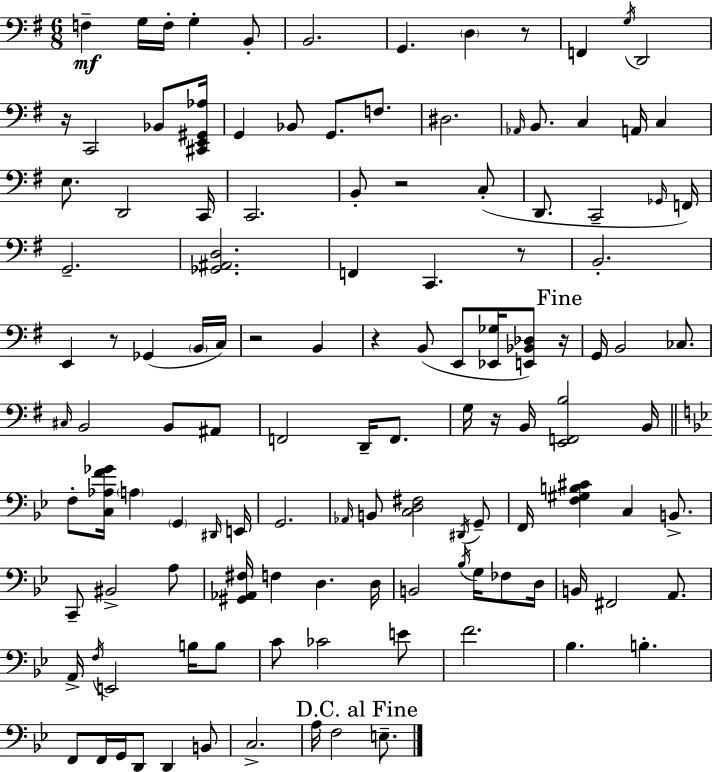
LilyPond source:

{
  \clef bass
  \numericTimeSignature
  \time 6/8
  \key e \minor
  f4--\mf g16 f16-. g4-. b,8-. | b,2. | g,4. \parenthesize d4 r8 | f,4 \acciaccatura { g16 } d,2 | \break r16 c,2 bes,8 <cis, e, gis, aes>16 | g,4 bes,8 g,8. f8. | dis2. | \grace { aes,16 } b,8. c4 a,16 c4 | \break e8. d,2 c,16 | c,2. | b,8-. r2 c8-.( | d,8. c,2-- \grace { ges,16 }) f,16 | \break g,2.-- | <ges, ais, d>2. | f,4 c,4. r8 | b,2.-. | \break e,4 r8 ges,4( \parenthesize b,16 c16) | r2 b,4 | r4 b,8( e,8 <ees, ges>16 <e, bes, des>8) r16 | \once \override Score.RehearsalMark.break-visibility = #begin-of-line-invisible \once \override Score.RehearsalMark.self-alignment-X = #RIGHT \mark "Fine" g,16 b,2 ces8. | \break \grace { cis16 } b,2 b,8 ais,8 | f,2 d,16-- f,8. | g16 r16 b,16 <e, f, b>2 b,16 | \bar "||" \break \key g \minor f8-. <c aes f' ges'>16 \parenthesize a4 \parenthesize g,4 \grace { dis,16 } e,16 | g,2. | \grace { aes,16 } b,8 <c d fis>2 \acciaccatura { dis,16 } g,8-- | f,16 <f gis b cis'>4 c4 b,8.-> | \break c,8-- bis,2-> a8 | <gis, aes, fis>16 f4 d4. d16 | b,2 \acciaccatura { bes16 } g16 fes8 d16 | b,16 fis,2 a,8. | \break a,16-> \acciaccatura { f16 } e,2 b16 b8 | c'8 ces'2 e'8 | f'2. | bes4. b4.-. | \break f,8 f,16 g,16 d,8 d,4 b,8 | c2.-> | a16 f2 e8.-- | \once \override Score.RehearsalMark.break-visibility = #begin-of-line-invisible \once \override Score.RehearsalMark.self-alignment-X = #RIGHT \mark "D.C. al Fine" \bar "|."
}